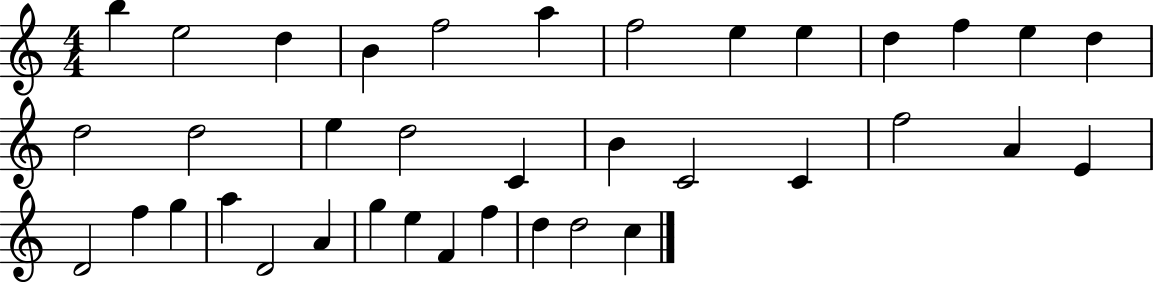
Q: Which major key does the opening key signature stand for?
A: C major